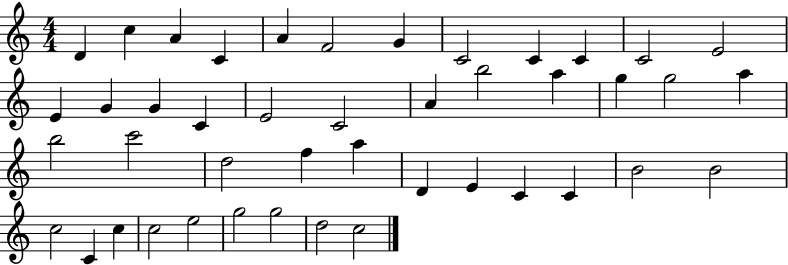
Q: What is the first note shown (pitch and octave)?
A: D4